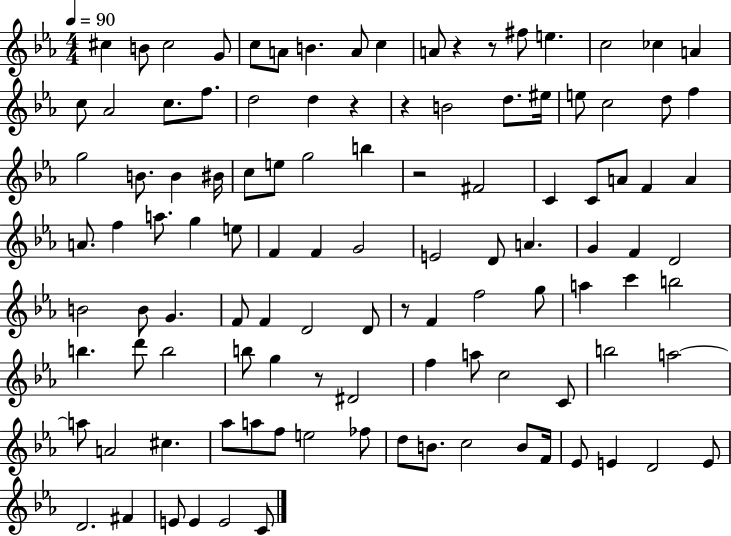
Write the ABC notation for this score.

X:1
T:
M:4/4
L:1/8
Q:1/4=90
K:Eb
^c2 =B ^c4 G | c =A =B3 =A c2 | =A z2 z ^f =e3 | c4 _c2 =A2 |
c A4 c3/2 f3/2 | d4 d2 z2 | z2 =B4 d3/2 ^e/2 | =e c4 d f2 |
g4 =B3/2 =B2 ^B/2 | c =e g4 =b2 | z4 ^F4 | C2 C =A F2 =A2 |
=A3/2 f2 =a3/2 g2 =e | F2 F2 G4 | =E4 D =A3 | G2 F2 D4 |
=B4 =B G3 | F F2 D4 D | z F2 f4 g | =a2 c'2 =b4 |
=b3 d' =b4 | =b g2 z ^D4 | f2 =a c4 C | =b4 =a4- |
=a =A4 ^c3 | a =a f =e4 _f | d =B3/2 c4 =B F/2 | E =E2 D4 =E |
D6 ^F2 | =E =E2 =E4 C |]